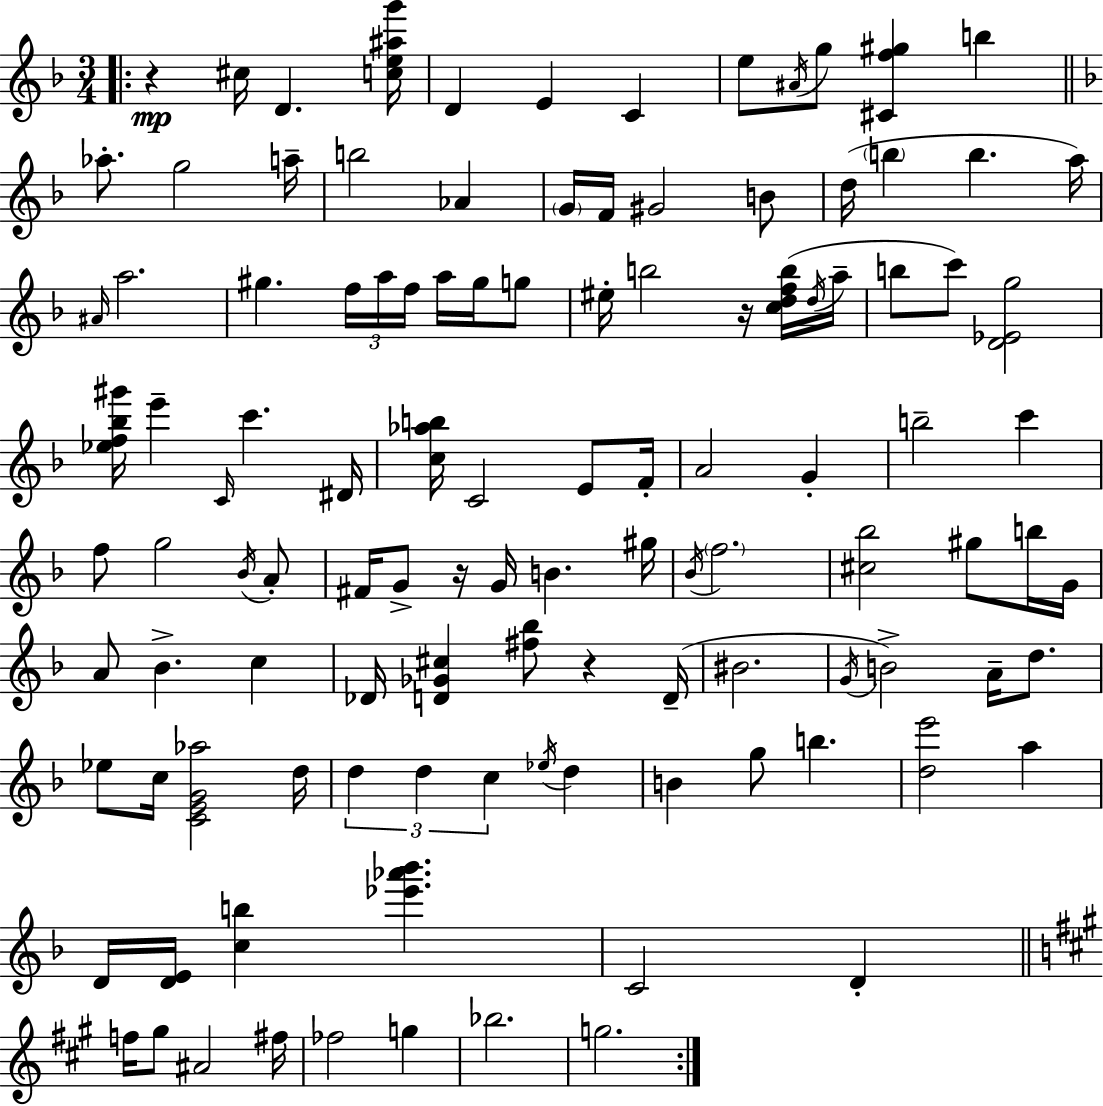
{
  \clef treble
  \numericTimeSignature
  \time 3/4
  \key d \minor
  \repeat volta 2 { \bar ".|:" r4\mp cis''16 d'4. <c'' e'' ais'' g'''>16 | d'4 e'4 c'4 | e''8 \acciaccatura { ais'16 } g''8 <cis' f'' gis''>4 b''4 | \bar "||" \break \key d \minor aes''8.-. g''2 a''16-- | b''2 aes'4 | \parenthesize g'16 f'16 gis'2 b'8 | d''16( \parenthesize b''4 b''4. a''16) | \break \grace { ais'16 } a''2. | gis''4. \tuplet 3/2 { f''16 a''16 f''16 } a''16 gis''16 g''8 | eis''16-. b''2 r16 <c'' d'' f'' b''>16( \acciaccatura { d''16 } a''16-- | b''8 c'''8) <d' ees' g''>2 | \break <ees'' f'' bes'' gis'''>16 e'''4-- \grace { c'16 } c'''4. dis'16 | <c'' aes'' b''>16 c'2 e'8 f'16-. | a'2 g'4-. | b''2-- c'''4 | \break f''8 g''2 \acciaccatura { bes'16 } a'8-. | fis'16 g'8-> r16 g'16 b'4. gis''16 | \acciaccatura { bes'16 } \parenthesize f''2. | <cis'' bes''>2 gis''8 b''16 g'16 | \break a'8 bes'4.-> c''4 | des'16 <d' ges' cis''>4 <fis'' bes''>8 r4 d'16--( | bis'2. | \acciaccatura { g'16 } b'2->) a'16-- d''8. | \break ees''8 c''16 <c' e' g' aes''>2 d''16 | \tuplet 3/2 { d''4 d''4 c''4 } \acciaccatura { ees''16 } d''4 | b'4 g''8 b''4. | <d'' e'''>2 a''4 | \break d'16 <d' e'>16 <c'' b''>4 <ees''' aes''' bes'''>4. | c'2 d'4-. | \bar "||" \break \key a \major f''16 gis''8 ais'2 fis''16 | fes''2 g''4 | bes''2. | g''2. | \break }
}